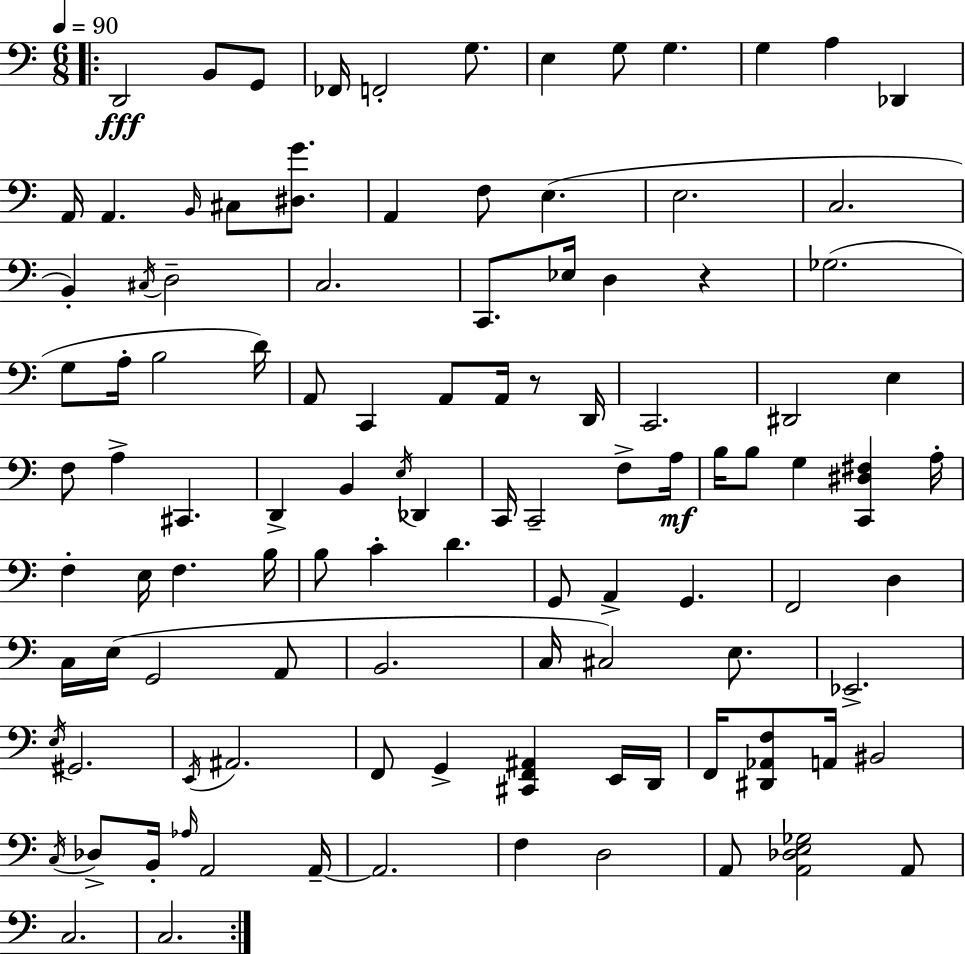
{
  \clef bass
  \numericTimeSignature
  \time 6/8
  \key c \major
  \tempo 4 = 90
  \repeat volta 2 { \bar ".|:" d,2\fff b,8 g,8 | fes,16 f,2-. g8. | e4 g8 g4. | g4 a4 des,4 | \break a,16 a,4. \grace { b,16 } cis8 <dis g'>8. | a,4 f8 e4.( | e2. | c2. | \break b,4-.) \acciaccatura { cis16 } d2-- | c2. | c,8. ees16 d4 r4 | ges2.( | \break g8 a16-. b2 d'16) | a,8 c,4 a,8 a,16 r8 d,16 | c,2. | dis,2 e4 | \break f8 a4-> cis,4. | d,4-> b,4 \acciaccatura { e16 } des,4 | c,16 c,2-- f8-> a16\mf | b16 b8 g4 <c, dis fis>4 a16-. | \break f4-. e16 f4. b16 | b8 c'4-. d'4. | g,8 a,4-> g,4. | f,2 d4 | \break c16 e16( g,2 a,8 | b,2. | c16 cis2) e8. | ees,2.-> | \break \acciaccatura { e16 } gis,2. | \acciaccatura { e,16 } ais,2. | f,8 g,4-> <cis, f, ais,>4 e,16 d,16 | f,16 <dis, aes, f>8 a,16 bis,2 | \break \acciaccatura { c16 } des8-> b,16-. \grace { aes16 } a,2 a,16--~ | a,2. | f4 d2 | a,8 <a, des e ges>2 a,8 | \break c2. | c2. | }
}